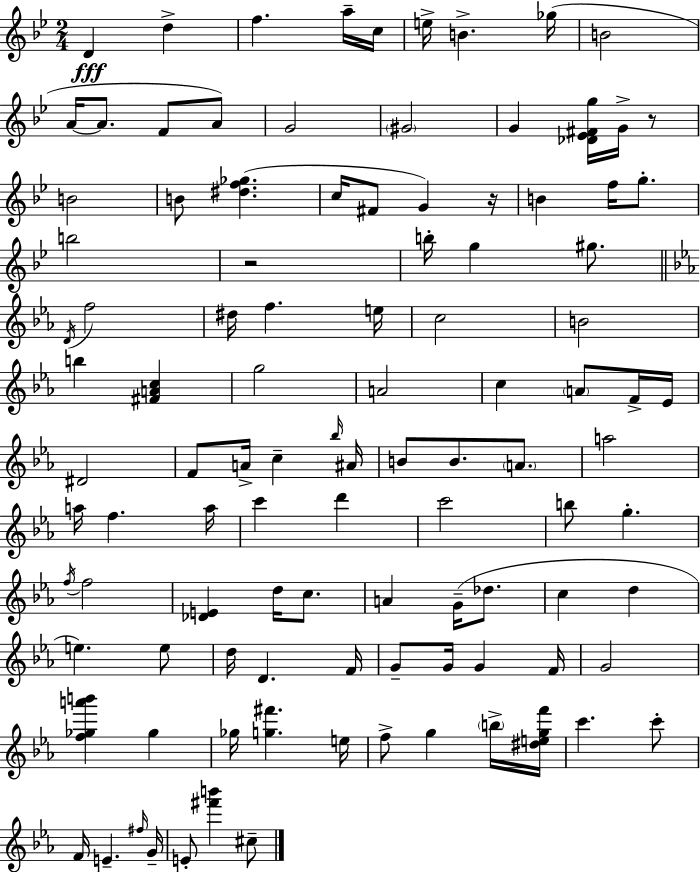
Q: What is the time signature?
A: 2/4